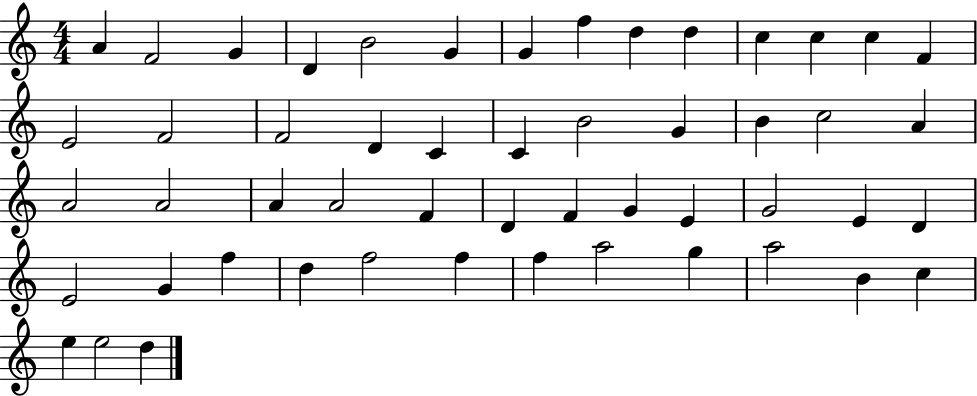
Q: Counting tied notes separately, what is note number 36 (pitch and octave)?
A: E4